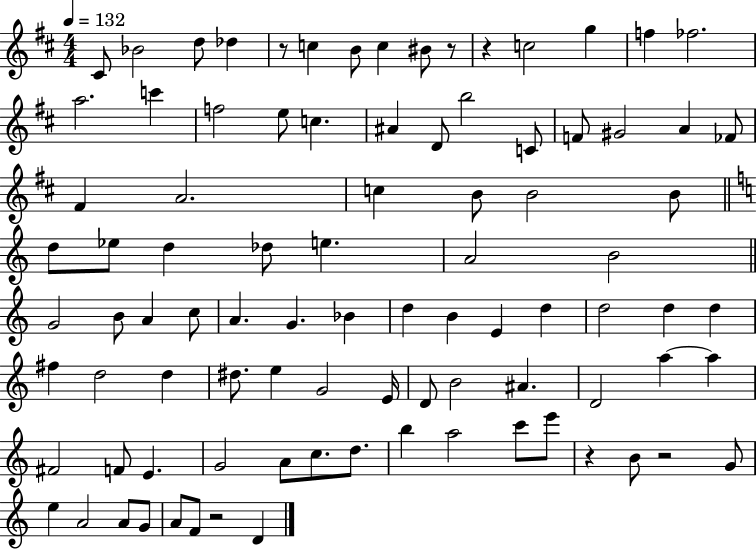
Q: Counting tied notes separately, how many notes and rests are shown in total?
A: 91